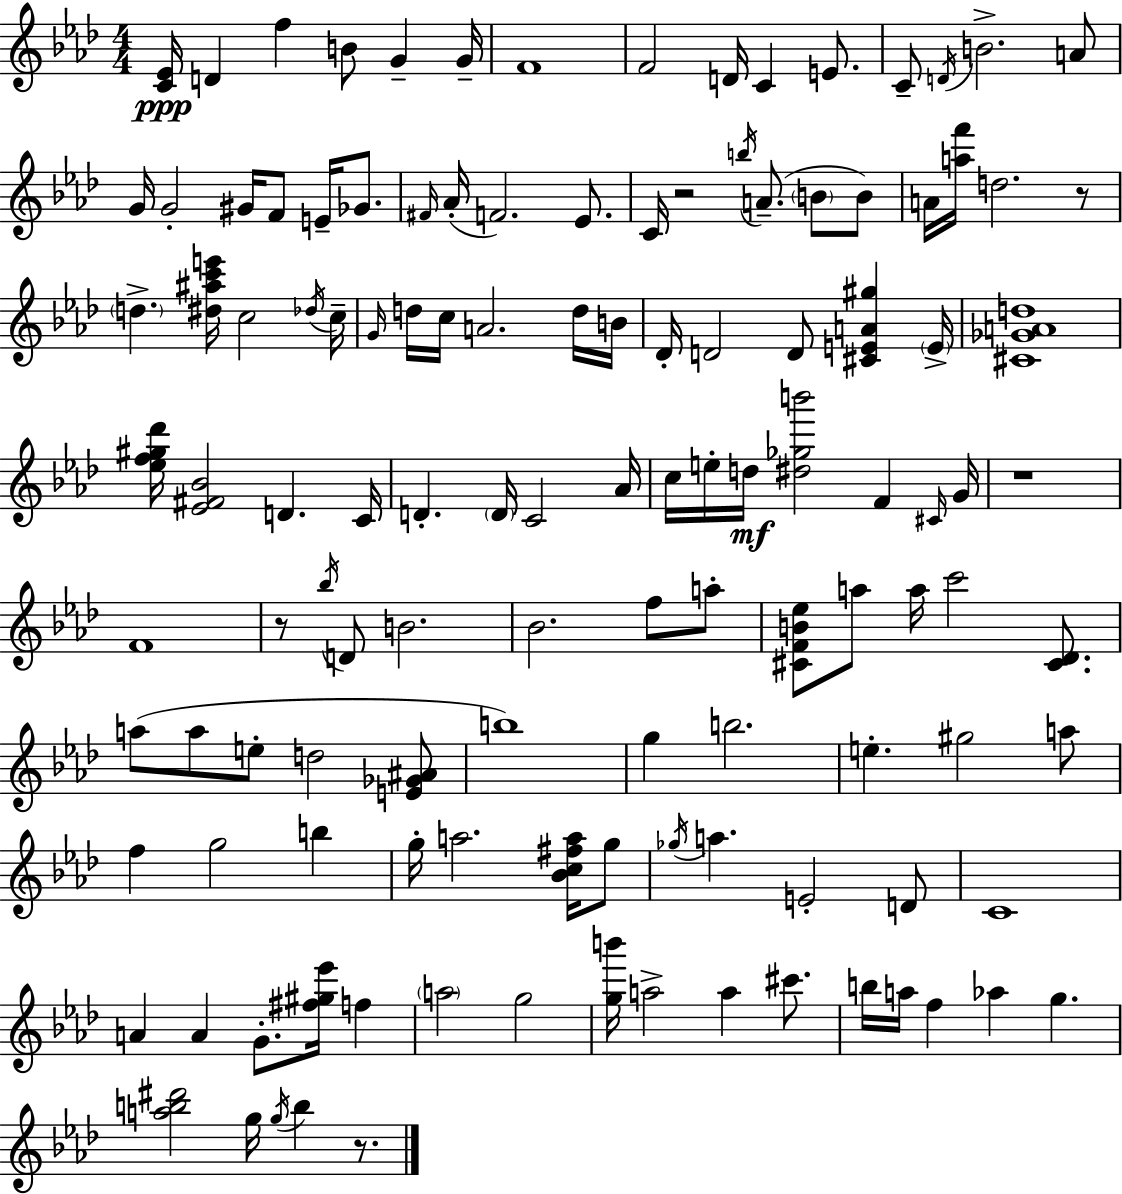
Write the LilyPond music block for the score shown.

{
  \clef treble
  \numericTimeSignature
  \time 4/4
  \key f \minor
  <c' ees'>16\ppp d'4 f''4 b'8 g'4-- g'16-- | f'1 | f'2 d'16 c'4 e'8. | c'8-- \acciaccatura { d'16 } b'2.-> a'8 | \break g'16 g'2-. gis'16 f'8 e'16-- ges'8. | \grace { fis'16 }( aes'16-. f'2.) ees'8. | c'16 r2 \acciaccatura { b''16 }( a'8.-- \parenthesize b'8 b'8) | a'16 <a'' f'''>16 d''2. r8 | \break \parenthesize d''4.-> <dis'' ais'' c''' e'''>16 c''2 \acciaccatura { des''16 } c''16-- | \grace { g'16 } d''16 c''16 a'2. d''16 b'16 | des'16-. d'2 d'8 <cis' e' a' gis''>4 \parenthesize e'16-> | <cis' ges' a' d''>1 | \break <ees'' f'' gis'' des'''>16 <ees' fis' bes'>2 d'4. c'16 | d'4.-. \parenthesize d'16 c'2 aes'16 | c''16 e''16-. d''16\mf <dis'' ges'' b'''>2 f'4 \grace { cis'16 } g'16 | r1 | \break f'1 | r8 \acciaccatura { bes''16 } d'8 b'2. | bes'2. f''8 a''8-. | <cis' f' b' ees''>8 a''8 a''16 c'''2 <cis' des'>8. | \break a''8( a''8 e''8-. d''2 <e' ges' ais'>8 | b''1) | g''4 b''2. | e''4.-. gis''2 a''8 | \break f''4 g''2 b''4 | g''16-. a''2. <bes' c'' fis'' a''>16 g''8 | \acciaccatura { ges''16 } a''4. e'2-. d'8 | c'1 | \break a'4 a'4 g'8.-. <fis'' gis'' ees'''>16 f''4 | \parenthesize a''2 g''2 | <g'' b'''>16 a''2-> a''4 cis'''8. | b''16 a''16 f''4 aes''4 g''4. | \break <a'' b'' dis'''>2 g''16 \acciaccatura { g''16 } b''4 r8. | \bar "|."
}